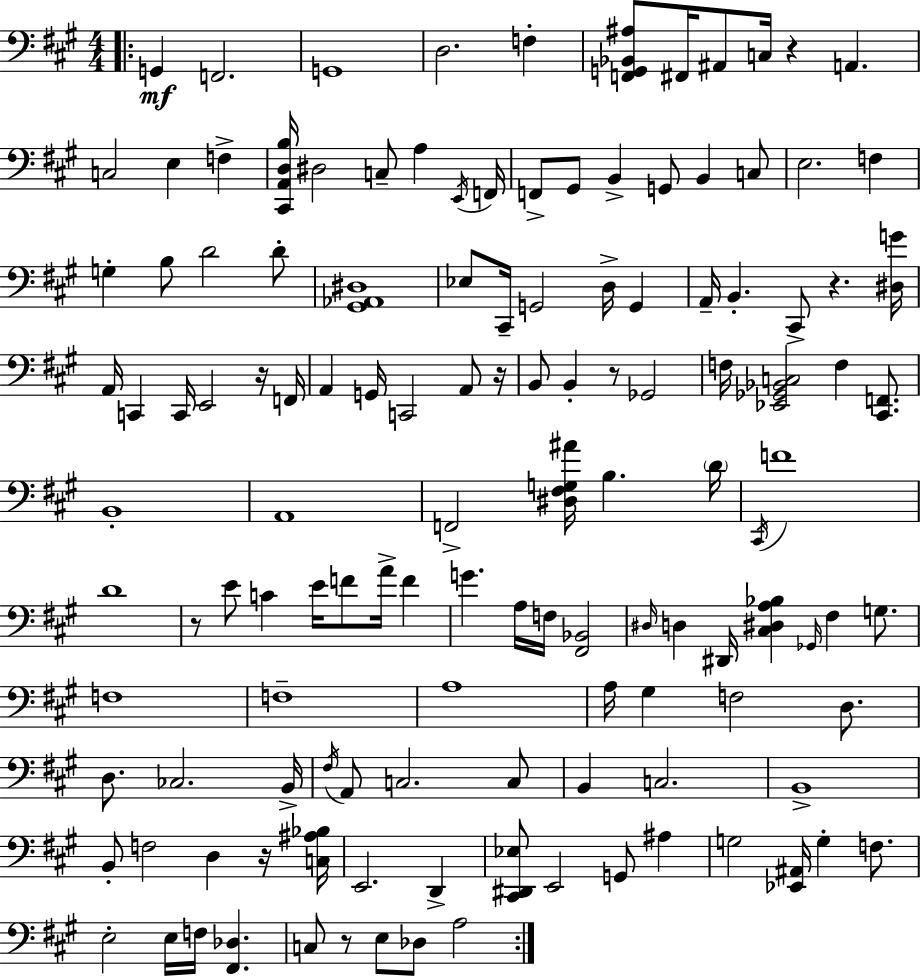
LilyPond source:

{
  \clef bass
  \numericTimeSignature
  \time 4/4
  \key a \major
  \repeat volta 2 { \bar ".|:" g,4\mf f,2. | g,1 | d2. f4-. | <f, g, bes, ais>8 fis,16 ais,8 c16 r4 a,4. | \break c2 e4 f4-> | <cis, a, d b>16 dis2 c8-- a4 \acciaccatura { e,16 } f,16 | f,8-> gis,8 b,4-> g,8 b,4 c8 | e2. f4 | \break g4-. b8 d'2 d'8-. | <gis, aes, dis>1 | ees8 cis,16-- g,2 d16-> g,4 | a,16-- b,4.-. cis,8-> r4. <dis g'>16 | \break a,16 c,4 c,16 e,2 r16 f,16 | a,4 g,16 c,2 a,8 r16 | b,8 b,4-. r8 ges,2 | f16 <ees, ges, bes, c>2 f4 <cis, f,>8. | \break b,1-. | a,1 | f,2-> <dis fis g ais'>16 b4. \parenthesize d'16 | \acciaccatura { cis,16 } f'1 | \break d'1 | r8 e'8 c'4 e'16 f'8 a'16-> f'4 | g'4. a16 f16 <fis, bes,>2 | \grace { dis16 } d4 dis,16 <cis dis a bes>4 \grace { ges,16 } fis4 g8. | \break f1 | f1-- | a1 | a16 gis4 f2 d8. | \break d8. ces2. b,16-> | \acciaccatura { fis16 } a,8 c2. c8 | b,4 c2. | b,1-> | \break b,8-. f2 d4 r16 <c ais bes>16 | e,2. d,4-> | <cis, dis, ees>8 e,2 g,8 ais4 | g2 <ees, ais,>16 g4-. f8. | \break e2-. e16 f16 <fis, des>4. | c8 r8 e8 des8 a2 | }
}